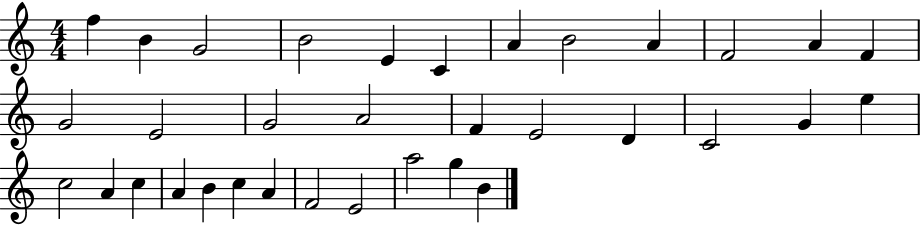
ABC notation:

X:1
T:
M:4/4
L:1/8
K:C
f2 B2 G4 | B4 E2 C2 | A2 B4 A2 | F4 A2 F2 |
G4 E4 | G4 A4 | F2 E4 D2 | C4 G2 e2 |
c4 A2 c2 | A2 B2 c2 A2 | F4 E4 | a4 g2 B2 |]